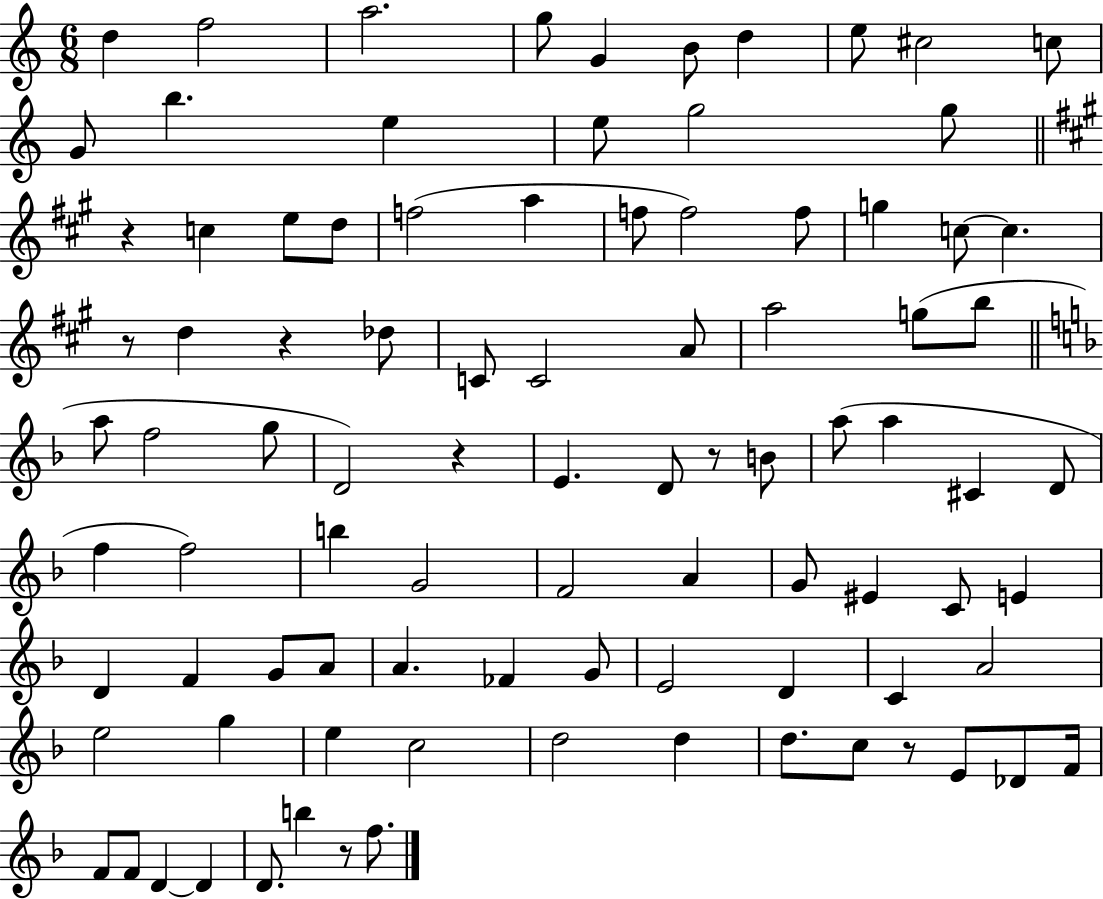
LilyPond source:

{
  \clef treble
  \numericTimeSignature
  \time 6/8
  \key c \major
  d''4 f''2 | a''2. | g''8 g'4 b'8 d''4 | e''8 cis''2 c''8 | \break g'8 b''4. e''4 | e''8 g''2 g''8 | \bar "||" \break \key a \major r4 c''4 e''8 d''8 | f''2( a''4 | f''8 f''2) f''8 | g''4 c''8~ c''4. | \break r8 d''4 r4 des''8 | c'8 c'2 a'8 | a''2 g''8( b''8 | \bar "||" \break \key f \major a''8 f''2 g''8 | d'2) r4 | e'4. d'8 r8 b'8 | a''8( a''4 cis'4 d'8 | \break f''4 f''2) | b''4 g'2 | f'2 a'4 | g'8 eis'4 c'8 e'4 | \break d'4 f'4 g'8 a'8 | a'4. fes'4 g'8 | e'2 d'4 | c'4 a'2 | \break e''2 g''4 | e''4 c''2 | d''2 d''4 | d''8. c''8 r8 e'8 des'8 f'16 | \break f'8 f'8 d'4~ d'4 | d'8. b''4 r8 f''8. | \bar "|."
}